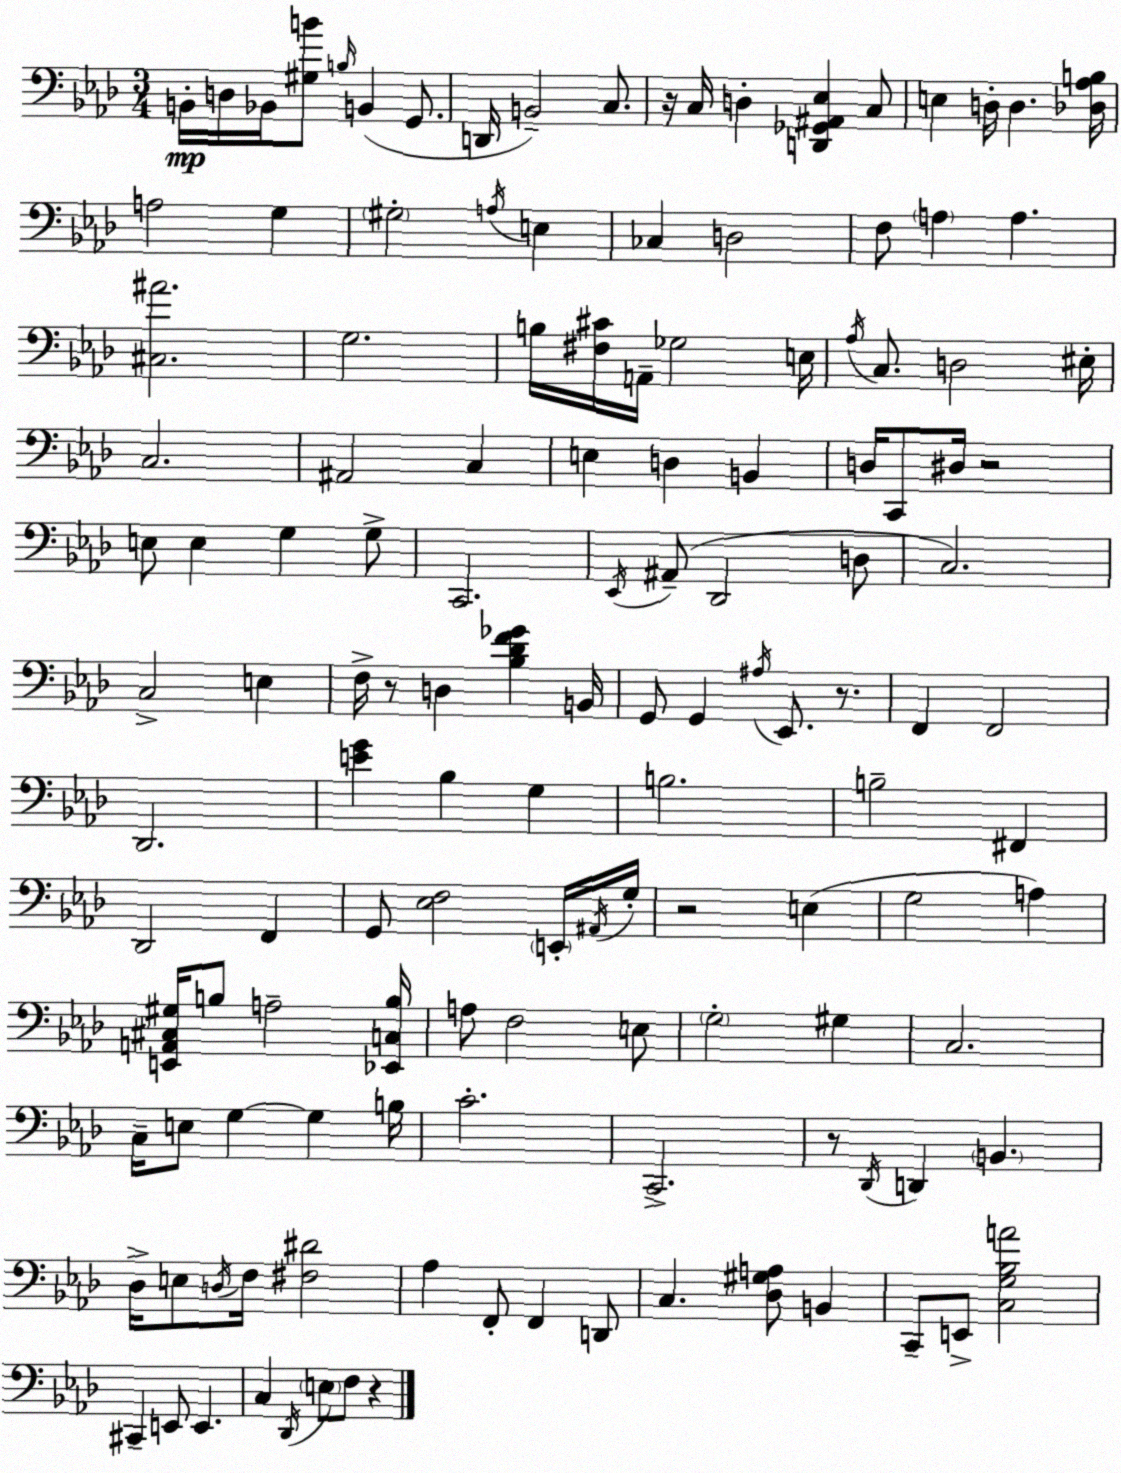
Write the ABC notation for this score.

X:1
T:
M:3/4
L:1/8
K:Fm clef=bass
!mp!.=B,,/2 =D,/2 _B,,/2 [^G,=B] {=B,/2} (=B,,2 =G,,3/2 | =D,,/2 !tenuto!=B,,4) C,3/2 | z/2 C,/2 .=D,2 [=D,,_G,,^A,,E,]2 C, | =E,2 .=D,/2 =D,3 [_D,A,=B,]/2 |
=A,4 G,2 | .^G,4 {/=A,/2} =E,2 | _C,2 =D,4 | F, =A,2 =A,3 |
[^C,^A]6 | G,6 | =B,/2 [^F,^C]/2 !tenuto!=A,,/2 _G,4 =E,/2 | {/A,/2} C,3/2 =D,4 .^E,/2 |
C,6 | ^A,,4 C,2 | =E,2 =D,2 =B,,2 | =D,/2 C,, ^D,/2 z4 |
=E, =E,2 G,2 !accent!G, | C,,6 | {/E,,/2} (!tenuto!^A,, D,,4 =D, | C,6) |
!accent!C,4 =E,2 | !accent!F,/2 z =D,2 [B,_DF_G]2 =B,,/2 | G,, G,,2 {/^A,/2} E,,3/2 z3/2 | F,,2 F,,4 |
D,,6 | [=EG]2 B,2 G,2 | =B,6 | !tenuto!=B,4 ^F,,2 |
D,,4 F,,2 | G,, [E,F,]4 .=E,,/2 {/^A,,/2} .G,/2 | z4 (=E,2 | G,4 =A,2) |
[=E,,=A,,^C,^G,]/2 =B, !tenuto!=A,4 [_E,,=C,=B,]/2 | =A, F,4 =E, | .G,4 ^G,2 | C,6 |
!tenuto!C,/2 =E, G,2- G,2 =B,/2 | .C6 | !accent!C,,6 | z {/D,,/2} =D,,2 =B,,3 |
!accent!D,/2 =E, {/=D,/2} F,/2 [^F,^D]4 | A,2 .F,, F,,2 =D,, | C,3 [D,^G,=A,] =B,,2 | !tenuto!C,, !accent!=E,, [C,G,B,=A]4 |
!tenuto!^C,,2 =E,, =E,,3 | C,2 {/D,,/2} =E, F, z2 |]